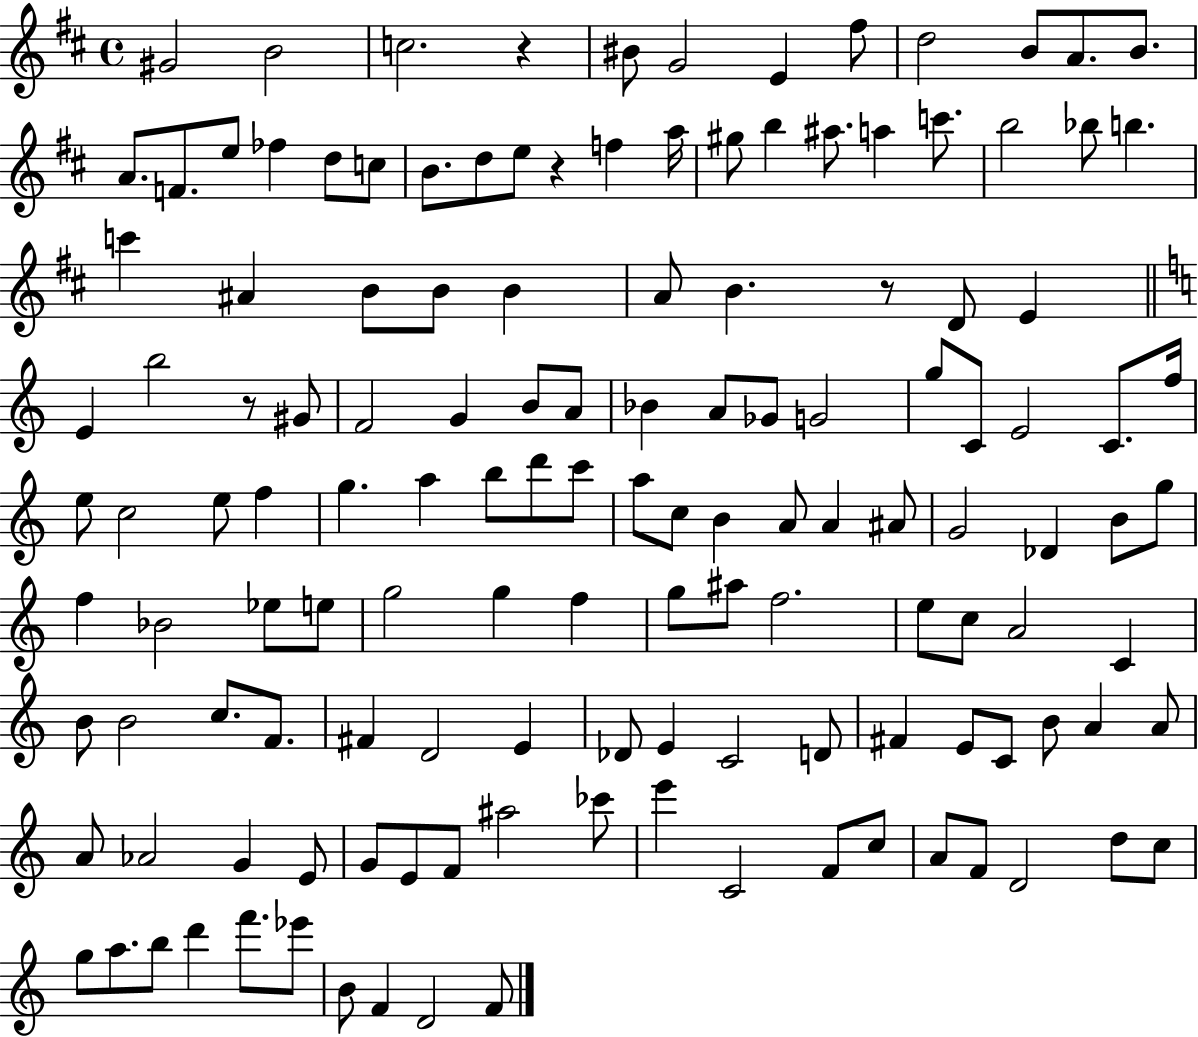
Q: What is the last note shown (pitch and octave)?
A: F4